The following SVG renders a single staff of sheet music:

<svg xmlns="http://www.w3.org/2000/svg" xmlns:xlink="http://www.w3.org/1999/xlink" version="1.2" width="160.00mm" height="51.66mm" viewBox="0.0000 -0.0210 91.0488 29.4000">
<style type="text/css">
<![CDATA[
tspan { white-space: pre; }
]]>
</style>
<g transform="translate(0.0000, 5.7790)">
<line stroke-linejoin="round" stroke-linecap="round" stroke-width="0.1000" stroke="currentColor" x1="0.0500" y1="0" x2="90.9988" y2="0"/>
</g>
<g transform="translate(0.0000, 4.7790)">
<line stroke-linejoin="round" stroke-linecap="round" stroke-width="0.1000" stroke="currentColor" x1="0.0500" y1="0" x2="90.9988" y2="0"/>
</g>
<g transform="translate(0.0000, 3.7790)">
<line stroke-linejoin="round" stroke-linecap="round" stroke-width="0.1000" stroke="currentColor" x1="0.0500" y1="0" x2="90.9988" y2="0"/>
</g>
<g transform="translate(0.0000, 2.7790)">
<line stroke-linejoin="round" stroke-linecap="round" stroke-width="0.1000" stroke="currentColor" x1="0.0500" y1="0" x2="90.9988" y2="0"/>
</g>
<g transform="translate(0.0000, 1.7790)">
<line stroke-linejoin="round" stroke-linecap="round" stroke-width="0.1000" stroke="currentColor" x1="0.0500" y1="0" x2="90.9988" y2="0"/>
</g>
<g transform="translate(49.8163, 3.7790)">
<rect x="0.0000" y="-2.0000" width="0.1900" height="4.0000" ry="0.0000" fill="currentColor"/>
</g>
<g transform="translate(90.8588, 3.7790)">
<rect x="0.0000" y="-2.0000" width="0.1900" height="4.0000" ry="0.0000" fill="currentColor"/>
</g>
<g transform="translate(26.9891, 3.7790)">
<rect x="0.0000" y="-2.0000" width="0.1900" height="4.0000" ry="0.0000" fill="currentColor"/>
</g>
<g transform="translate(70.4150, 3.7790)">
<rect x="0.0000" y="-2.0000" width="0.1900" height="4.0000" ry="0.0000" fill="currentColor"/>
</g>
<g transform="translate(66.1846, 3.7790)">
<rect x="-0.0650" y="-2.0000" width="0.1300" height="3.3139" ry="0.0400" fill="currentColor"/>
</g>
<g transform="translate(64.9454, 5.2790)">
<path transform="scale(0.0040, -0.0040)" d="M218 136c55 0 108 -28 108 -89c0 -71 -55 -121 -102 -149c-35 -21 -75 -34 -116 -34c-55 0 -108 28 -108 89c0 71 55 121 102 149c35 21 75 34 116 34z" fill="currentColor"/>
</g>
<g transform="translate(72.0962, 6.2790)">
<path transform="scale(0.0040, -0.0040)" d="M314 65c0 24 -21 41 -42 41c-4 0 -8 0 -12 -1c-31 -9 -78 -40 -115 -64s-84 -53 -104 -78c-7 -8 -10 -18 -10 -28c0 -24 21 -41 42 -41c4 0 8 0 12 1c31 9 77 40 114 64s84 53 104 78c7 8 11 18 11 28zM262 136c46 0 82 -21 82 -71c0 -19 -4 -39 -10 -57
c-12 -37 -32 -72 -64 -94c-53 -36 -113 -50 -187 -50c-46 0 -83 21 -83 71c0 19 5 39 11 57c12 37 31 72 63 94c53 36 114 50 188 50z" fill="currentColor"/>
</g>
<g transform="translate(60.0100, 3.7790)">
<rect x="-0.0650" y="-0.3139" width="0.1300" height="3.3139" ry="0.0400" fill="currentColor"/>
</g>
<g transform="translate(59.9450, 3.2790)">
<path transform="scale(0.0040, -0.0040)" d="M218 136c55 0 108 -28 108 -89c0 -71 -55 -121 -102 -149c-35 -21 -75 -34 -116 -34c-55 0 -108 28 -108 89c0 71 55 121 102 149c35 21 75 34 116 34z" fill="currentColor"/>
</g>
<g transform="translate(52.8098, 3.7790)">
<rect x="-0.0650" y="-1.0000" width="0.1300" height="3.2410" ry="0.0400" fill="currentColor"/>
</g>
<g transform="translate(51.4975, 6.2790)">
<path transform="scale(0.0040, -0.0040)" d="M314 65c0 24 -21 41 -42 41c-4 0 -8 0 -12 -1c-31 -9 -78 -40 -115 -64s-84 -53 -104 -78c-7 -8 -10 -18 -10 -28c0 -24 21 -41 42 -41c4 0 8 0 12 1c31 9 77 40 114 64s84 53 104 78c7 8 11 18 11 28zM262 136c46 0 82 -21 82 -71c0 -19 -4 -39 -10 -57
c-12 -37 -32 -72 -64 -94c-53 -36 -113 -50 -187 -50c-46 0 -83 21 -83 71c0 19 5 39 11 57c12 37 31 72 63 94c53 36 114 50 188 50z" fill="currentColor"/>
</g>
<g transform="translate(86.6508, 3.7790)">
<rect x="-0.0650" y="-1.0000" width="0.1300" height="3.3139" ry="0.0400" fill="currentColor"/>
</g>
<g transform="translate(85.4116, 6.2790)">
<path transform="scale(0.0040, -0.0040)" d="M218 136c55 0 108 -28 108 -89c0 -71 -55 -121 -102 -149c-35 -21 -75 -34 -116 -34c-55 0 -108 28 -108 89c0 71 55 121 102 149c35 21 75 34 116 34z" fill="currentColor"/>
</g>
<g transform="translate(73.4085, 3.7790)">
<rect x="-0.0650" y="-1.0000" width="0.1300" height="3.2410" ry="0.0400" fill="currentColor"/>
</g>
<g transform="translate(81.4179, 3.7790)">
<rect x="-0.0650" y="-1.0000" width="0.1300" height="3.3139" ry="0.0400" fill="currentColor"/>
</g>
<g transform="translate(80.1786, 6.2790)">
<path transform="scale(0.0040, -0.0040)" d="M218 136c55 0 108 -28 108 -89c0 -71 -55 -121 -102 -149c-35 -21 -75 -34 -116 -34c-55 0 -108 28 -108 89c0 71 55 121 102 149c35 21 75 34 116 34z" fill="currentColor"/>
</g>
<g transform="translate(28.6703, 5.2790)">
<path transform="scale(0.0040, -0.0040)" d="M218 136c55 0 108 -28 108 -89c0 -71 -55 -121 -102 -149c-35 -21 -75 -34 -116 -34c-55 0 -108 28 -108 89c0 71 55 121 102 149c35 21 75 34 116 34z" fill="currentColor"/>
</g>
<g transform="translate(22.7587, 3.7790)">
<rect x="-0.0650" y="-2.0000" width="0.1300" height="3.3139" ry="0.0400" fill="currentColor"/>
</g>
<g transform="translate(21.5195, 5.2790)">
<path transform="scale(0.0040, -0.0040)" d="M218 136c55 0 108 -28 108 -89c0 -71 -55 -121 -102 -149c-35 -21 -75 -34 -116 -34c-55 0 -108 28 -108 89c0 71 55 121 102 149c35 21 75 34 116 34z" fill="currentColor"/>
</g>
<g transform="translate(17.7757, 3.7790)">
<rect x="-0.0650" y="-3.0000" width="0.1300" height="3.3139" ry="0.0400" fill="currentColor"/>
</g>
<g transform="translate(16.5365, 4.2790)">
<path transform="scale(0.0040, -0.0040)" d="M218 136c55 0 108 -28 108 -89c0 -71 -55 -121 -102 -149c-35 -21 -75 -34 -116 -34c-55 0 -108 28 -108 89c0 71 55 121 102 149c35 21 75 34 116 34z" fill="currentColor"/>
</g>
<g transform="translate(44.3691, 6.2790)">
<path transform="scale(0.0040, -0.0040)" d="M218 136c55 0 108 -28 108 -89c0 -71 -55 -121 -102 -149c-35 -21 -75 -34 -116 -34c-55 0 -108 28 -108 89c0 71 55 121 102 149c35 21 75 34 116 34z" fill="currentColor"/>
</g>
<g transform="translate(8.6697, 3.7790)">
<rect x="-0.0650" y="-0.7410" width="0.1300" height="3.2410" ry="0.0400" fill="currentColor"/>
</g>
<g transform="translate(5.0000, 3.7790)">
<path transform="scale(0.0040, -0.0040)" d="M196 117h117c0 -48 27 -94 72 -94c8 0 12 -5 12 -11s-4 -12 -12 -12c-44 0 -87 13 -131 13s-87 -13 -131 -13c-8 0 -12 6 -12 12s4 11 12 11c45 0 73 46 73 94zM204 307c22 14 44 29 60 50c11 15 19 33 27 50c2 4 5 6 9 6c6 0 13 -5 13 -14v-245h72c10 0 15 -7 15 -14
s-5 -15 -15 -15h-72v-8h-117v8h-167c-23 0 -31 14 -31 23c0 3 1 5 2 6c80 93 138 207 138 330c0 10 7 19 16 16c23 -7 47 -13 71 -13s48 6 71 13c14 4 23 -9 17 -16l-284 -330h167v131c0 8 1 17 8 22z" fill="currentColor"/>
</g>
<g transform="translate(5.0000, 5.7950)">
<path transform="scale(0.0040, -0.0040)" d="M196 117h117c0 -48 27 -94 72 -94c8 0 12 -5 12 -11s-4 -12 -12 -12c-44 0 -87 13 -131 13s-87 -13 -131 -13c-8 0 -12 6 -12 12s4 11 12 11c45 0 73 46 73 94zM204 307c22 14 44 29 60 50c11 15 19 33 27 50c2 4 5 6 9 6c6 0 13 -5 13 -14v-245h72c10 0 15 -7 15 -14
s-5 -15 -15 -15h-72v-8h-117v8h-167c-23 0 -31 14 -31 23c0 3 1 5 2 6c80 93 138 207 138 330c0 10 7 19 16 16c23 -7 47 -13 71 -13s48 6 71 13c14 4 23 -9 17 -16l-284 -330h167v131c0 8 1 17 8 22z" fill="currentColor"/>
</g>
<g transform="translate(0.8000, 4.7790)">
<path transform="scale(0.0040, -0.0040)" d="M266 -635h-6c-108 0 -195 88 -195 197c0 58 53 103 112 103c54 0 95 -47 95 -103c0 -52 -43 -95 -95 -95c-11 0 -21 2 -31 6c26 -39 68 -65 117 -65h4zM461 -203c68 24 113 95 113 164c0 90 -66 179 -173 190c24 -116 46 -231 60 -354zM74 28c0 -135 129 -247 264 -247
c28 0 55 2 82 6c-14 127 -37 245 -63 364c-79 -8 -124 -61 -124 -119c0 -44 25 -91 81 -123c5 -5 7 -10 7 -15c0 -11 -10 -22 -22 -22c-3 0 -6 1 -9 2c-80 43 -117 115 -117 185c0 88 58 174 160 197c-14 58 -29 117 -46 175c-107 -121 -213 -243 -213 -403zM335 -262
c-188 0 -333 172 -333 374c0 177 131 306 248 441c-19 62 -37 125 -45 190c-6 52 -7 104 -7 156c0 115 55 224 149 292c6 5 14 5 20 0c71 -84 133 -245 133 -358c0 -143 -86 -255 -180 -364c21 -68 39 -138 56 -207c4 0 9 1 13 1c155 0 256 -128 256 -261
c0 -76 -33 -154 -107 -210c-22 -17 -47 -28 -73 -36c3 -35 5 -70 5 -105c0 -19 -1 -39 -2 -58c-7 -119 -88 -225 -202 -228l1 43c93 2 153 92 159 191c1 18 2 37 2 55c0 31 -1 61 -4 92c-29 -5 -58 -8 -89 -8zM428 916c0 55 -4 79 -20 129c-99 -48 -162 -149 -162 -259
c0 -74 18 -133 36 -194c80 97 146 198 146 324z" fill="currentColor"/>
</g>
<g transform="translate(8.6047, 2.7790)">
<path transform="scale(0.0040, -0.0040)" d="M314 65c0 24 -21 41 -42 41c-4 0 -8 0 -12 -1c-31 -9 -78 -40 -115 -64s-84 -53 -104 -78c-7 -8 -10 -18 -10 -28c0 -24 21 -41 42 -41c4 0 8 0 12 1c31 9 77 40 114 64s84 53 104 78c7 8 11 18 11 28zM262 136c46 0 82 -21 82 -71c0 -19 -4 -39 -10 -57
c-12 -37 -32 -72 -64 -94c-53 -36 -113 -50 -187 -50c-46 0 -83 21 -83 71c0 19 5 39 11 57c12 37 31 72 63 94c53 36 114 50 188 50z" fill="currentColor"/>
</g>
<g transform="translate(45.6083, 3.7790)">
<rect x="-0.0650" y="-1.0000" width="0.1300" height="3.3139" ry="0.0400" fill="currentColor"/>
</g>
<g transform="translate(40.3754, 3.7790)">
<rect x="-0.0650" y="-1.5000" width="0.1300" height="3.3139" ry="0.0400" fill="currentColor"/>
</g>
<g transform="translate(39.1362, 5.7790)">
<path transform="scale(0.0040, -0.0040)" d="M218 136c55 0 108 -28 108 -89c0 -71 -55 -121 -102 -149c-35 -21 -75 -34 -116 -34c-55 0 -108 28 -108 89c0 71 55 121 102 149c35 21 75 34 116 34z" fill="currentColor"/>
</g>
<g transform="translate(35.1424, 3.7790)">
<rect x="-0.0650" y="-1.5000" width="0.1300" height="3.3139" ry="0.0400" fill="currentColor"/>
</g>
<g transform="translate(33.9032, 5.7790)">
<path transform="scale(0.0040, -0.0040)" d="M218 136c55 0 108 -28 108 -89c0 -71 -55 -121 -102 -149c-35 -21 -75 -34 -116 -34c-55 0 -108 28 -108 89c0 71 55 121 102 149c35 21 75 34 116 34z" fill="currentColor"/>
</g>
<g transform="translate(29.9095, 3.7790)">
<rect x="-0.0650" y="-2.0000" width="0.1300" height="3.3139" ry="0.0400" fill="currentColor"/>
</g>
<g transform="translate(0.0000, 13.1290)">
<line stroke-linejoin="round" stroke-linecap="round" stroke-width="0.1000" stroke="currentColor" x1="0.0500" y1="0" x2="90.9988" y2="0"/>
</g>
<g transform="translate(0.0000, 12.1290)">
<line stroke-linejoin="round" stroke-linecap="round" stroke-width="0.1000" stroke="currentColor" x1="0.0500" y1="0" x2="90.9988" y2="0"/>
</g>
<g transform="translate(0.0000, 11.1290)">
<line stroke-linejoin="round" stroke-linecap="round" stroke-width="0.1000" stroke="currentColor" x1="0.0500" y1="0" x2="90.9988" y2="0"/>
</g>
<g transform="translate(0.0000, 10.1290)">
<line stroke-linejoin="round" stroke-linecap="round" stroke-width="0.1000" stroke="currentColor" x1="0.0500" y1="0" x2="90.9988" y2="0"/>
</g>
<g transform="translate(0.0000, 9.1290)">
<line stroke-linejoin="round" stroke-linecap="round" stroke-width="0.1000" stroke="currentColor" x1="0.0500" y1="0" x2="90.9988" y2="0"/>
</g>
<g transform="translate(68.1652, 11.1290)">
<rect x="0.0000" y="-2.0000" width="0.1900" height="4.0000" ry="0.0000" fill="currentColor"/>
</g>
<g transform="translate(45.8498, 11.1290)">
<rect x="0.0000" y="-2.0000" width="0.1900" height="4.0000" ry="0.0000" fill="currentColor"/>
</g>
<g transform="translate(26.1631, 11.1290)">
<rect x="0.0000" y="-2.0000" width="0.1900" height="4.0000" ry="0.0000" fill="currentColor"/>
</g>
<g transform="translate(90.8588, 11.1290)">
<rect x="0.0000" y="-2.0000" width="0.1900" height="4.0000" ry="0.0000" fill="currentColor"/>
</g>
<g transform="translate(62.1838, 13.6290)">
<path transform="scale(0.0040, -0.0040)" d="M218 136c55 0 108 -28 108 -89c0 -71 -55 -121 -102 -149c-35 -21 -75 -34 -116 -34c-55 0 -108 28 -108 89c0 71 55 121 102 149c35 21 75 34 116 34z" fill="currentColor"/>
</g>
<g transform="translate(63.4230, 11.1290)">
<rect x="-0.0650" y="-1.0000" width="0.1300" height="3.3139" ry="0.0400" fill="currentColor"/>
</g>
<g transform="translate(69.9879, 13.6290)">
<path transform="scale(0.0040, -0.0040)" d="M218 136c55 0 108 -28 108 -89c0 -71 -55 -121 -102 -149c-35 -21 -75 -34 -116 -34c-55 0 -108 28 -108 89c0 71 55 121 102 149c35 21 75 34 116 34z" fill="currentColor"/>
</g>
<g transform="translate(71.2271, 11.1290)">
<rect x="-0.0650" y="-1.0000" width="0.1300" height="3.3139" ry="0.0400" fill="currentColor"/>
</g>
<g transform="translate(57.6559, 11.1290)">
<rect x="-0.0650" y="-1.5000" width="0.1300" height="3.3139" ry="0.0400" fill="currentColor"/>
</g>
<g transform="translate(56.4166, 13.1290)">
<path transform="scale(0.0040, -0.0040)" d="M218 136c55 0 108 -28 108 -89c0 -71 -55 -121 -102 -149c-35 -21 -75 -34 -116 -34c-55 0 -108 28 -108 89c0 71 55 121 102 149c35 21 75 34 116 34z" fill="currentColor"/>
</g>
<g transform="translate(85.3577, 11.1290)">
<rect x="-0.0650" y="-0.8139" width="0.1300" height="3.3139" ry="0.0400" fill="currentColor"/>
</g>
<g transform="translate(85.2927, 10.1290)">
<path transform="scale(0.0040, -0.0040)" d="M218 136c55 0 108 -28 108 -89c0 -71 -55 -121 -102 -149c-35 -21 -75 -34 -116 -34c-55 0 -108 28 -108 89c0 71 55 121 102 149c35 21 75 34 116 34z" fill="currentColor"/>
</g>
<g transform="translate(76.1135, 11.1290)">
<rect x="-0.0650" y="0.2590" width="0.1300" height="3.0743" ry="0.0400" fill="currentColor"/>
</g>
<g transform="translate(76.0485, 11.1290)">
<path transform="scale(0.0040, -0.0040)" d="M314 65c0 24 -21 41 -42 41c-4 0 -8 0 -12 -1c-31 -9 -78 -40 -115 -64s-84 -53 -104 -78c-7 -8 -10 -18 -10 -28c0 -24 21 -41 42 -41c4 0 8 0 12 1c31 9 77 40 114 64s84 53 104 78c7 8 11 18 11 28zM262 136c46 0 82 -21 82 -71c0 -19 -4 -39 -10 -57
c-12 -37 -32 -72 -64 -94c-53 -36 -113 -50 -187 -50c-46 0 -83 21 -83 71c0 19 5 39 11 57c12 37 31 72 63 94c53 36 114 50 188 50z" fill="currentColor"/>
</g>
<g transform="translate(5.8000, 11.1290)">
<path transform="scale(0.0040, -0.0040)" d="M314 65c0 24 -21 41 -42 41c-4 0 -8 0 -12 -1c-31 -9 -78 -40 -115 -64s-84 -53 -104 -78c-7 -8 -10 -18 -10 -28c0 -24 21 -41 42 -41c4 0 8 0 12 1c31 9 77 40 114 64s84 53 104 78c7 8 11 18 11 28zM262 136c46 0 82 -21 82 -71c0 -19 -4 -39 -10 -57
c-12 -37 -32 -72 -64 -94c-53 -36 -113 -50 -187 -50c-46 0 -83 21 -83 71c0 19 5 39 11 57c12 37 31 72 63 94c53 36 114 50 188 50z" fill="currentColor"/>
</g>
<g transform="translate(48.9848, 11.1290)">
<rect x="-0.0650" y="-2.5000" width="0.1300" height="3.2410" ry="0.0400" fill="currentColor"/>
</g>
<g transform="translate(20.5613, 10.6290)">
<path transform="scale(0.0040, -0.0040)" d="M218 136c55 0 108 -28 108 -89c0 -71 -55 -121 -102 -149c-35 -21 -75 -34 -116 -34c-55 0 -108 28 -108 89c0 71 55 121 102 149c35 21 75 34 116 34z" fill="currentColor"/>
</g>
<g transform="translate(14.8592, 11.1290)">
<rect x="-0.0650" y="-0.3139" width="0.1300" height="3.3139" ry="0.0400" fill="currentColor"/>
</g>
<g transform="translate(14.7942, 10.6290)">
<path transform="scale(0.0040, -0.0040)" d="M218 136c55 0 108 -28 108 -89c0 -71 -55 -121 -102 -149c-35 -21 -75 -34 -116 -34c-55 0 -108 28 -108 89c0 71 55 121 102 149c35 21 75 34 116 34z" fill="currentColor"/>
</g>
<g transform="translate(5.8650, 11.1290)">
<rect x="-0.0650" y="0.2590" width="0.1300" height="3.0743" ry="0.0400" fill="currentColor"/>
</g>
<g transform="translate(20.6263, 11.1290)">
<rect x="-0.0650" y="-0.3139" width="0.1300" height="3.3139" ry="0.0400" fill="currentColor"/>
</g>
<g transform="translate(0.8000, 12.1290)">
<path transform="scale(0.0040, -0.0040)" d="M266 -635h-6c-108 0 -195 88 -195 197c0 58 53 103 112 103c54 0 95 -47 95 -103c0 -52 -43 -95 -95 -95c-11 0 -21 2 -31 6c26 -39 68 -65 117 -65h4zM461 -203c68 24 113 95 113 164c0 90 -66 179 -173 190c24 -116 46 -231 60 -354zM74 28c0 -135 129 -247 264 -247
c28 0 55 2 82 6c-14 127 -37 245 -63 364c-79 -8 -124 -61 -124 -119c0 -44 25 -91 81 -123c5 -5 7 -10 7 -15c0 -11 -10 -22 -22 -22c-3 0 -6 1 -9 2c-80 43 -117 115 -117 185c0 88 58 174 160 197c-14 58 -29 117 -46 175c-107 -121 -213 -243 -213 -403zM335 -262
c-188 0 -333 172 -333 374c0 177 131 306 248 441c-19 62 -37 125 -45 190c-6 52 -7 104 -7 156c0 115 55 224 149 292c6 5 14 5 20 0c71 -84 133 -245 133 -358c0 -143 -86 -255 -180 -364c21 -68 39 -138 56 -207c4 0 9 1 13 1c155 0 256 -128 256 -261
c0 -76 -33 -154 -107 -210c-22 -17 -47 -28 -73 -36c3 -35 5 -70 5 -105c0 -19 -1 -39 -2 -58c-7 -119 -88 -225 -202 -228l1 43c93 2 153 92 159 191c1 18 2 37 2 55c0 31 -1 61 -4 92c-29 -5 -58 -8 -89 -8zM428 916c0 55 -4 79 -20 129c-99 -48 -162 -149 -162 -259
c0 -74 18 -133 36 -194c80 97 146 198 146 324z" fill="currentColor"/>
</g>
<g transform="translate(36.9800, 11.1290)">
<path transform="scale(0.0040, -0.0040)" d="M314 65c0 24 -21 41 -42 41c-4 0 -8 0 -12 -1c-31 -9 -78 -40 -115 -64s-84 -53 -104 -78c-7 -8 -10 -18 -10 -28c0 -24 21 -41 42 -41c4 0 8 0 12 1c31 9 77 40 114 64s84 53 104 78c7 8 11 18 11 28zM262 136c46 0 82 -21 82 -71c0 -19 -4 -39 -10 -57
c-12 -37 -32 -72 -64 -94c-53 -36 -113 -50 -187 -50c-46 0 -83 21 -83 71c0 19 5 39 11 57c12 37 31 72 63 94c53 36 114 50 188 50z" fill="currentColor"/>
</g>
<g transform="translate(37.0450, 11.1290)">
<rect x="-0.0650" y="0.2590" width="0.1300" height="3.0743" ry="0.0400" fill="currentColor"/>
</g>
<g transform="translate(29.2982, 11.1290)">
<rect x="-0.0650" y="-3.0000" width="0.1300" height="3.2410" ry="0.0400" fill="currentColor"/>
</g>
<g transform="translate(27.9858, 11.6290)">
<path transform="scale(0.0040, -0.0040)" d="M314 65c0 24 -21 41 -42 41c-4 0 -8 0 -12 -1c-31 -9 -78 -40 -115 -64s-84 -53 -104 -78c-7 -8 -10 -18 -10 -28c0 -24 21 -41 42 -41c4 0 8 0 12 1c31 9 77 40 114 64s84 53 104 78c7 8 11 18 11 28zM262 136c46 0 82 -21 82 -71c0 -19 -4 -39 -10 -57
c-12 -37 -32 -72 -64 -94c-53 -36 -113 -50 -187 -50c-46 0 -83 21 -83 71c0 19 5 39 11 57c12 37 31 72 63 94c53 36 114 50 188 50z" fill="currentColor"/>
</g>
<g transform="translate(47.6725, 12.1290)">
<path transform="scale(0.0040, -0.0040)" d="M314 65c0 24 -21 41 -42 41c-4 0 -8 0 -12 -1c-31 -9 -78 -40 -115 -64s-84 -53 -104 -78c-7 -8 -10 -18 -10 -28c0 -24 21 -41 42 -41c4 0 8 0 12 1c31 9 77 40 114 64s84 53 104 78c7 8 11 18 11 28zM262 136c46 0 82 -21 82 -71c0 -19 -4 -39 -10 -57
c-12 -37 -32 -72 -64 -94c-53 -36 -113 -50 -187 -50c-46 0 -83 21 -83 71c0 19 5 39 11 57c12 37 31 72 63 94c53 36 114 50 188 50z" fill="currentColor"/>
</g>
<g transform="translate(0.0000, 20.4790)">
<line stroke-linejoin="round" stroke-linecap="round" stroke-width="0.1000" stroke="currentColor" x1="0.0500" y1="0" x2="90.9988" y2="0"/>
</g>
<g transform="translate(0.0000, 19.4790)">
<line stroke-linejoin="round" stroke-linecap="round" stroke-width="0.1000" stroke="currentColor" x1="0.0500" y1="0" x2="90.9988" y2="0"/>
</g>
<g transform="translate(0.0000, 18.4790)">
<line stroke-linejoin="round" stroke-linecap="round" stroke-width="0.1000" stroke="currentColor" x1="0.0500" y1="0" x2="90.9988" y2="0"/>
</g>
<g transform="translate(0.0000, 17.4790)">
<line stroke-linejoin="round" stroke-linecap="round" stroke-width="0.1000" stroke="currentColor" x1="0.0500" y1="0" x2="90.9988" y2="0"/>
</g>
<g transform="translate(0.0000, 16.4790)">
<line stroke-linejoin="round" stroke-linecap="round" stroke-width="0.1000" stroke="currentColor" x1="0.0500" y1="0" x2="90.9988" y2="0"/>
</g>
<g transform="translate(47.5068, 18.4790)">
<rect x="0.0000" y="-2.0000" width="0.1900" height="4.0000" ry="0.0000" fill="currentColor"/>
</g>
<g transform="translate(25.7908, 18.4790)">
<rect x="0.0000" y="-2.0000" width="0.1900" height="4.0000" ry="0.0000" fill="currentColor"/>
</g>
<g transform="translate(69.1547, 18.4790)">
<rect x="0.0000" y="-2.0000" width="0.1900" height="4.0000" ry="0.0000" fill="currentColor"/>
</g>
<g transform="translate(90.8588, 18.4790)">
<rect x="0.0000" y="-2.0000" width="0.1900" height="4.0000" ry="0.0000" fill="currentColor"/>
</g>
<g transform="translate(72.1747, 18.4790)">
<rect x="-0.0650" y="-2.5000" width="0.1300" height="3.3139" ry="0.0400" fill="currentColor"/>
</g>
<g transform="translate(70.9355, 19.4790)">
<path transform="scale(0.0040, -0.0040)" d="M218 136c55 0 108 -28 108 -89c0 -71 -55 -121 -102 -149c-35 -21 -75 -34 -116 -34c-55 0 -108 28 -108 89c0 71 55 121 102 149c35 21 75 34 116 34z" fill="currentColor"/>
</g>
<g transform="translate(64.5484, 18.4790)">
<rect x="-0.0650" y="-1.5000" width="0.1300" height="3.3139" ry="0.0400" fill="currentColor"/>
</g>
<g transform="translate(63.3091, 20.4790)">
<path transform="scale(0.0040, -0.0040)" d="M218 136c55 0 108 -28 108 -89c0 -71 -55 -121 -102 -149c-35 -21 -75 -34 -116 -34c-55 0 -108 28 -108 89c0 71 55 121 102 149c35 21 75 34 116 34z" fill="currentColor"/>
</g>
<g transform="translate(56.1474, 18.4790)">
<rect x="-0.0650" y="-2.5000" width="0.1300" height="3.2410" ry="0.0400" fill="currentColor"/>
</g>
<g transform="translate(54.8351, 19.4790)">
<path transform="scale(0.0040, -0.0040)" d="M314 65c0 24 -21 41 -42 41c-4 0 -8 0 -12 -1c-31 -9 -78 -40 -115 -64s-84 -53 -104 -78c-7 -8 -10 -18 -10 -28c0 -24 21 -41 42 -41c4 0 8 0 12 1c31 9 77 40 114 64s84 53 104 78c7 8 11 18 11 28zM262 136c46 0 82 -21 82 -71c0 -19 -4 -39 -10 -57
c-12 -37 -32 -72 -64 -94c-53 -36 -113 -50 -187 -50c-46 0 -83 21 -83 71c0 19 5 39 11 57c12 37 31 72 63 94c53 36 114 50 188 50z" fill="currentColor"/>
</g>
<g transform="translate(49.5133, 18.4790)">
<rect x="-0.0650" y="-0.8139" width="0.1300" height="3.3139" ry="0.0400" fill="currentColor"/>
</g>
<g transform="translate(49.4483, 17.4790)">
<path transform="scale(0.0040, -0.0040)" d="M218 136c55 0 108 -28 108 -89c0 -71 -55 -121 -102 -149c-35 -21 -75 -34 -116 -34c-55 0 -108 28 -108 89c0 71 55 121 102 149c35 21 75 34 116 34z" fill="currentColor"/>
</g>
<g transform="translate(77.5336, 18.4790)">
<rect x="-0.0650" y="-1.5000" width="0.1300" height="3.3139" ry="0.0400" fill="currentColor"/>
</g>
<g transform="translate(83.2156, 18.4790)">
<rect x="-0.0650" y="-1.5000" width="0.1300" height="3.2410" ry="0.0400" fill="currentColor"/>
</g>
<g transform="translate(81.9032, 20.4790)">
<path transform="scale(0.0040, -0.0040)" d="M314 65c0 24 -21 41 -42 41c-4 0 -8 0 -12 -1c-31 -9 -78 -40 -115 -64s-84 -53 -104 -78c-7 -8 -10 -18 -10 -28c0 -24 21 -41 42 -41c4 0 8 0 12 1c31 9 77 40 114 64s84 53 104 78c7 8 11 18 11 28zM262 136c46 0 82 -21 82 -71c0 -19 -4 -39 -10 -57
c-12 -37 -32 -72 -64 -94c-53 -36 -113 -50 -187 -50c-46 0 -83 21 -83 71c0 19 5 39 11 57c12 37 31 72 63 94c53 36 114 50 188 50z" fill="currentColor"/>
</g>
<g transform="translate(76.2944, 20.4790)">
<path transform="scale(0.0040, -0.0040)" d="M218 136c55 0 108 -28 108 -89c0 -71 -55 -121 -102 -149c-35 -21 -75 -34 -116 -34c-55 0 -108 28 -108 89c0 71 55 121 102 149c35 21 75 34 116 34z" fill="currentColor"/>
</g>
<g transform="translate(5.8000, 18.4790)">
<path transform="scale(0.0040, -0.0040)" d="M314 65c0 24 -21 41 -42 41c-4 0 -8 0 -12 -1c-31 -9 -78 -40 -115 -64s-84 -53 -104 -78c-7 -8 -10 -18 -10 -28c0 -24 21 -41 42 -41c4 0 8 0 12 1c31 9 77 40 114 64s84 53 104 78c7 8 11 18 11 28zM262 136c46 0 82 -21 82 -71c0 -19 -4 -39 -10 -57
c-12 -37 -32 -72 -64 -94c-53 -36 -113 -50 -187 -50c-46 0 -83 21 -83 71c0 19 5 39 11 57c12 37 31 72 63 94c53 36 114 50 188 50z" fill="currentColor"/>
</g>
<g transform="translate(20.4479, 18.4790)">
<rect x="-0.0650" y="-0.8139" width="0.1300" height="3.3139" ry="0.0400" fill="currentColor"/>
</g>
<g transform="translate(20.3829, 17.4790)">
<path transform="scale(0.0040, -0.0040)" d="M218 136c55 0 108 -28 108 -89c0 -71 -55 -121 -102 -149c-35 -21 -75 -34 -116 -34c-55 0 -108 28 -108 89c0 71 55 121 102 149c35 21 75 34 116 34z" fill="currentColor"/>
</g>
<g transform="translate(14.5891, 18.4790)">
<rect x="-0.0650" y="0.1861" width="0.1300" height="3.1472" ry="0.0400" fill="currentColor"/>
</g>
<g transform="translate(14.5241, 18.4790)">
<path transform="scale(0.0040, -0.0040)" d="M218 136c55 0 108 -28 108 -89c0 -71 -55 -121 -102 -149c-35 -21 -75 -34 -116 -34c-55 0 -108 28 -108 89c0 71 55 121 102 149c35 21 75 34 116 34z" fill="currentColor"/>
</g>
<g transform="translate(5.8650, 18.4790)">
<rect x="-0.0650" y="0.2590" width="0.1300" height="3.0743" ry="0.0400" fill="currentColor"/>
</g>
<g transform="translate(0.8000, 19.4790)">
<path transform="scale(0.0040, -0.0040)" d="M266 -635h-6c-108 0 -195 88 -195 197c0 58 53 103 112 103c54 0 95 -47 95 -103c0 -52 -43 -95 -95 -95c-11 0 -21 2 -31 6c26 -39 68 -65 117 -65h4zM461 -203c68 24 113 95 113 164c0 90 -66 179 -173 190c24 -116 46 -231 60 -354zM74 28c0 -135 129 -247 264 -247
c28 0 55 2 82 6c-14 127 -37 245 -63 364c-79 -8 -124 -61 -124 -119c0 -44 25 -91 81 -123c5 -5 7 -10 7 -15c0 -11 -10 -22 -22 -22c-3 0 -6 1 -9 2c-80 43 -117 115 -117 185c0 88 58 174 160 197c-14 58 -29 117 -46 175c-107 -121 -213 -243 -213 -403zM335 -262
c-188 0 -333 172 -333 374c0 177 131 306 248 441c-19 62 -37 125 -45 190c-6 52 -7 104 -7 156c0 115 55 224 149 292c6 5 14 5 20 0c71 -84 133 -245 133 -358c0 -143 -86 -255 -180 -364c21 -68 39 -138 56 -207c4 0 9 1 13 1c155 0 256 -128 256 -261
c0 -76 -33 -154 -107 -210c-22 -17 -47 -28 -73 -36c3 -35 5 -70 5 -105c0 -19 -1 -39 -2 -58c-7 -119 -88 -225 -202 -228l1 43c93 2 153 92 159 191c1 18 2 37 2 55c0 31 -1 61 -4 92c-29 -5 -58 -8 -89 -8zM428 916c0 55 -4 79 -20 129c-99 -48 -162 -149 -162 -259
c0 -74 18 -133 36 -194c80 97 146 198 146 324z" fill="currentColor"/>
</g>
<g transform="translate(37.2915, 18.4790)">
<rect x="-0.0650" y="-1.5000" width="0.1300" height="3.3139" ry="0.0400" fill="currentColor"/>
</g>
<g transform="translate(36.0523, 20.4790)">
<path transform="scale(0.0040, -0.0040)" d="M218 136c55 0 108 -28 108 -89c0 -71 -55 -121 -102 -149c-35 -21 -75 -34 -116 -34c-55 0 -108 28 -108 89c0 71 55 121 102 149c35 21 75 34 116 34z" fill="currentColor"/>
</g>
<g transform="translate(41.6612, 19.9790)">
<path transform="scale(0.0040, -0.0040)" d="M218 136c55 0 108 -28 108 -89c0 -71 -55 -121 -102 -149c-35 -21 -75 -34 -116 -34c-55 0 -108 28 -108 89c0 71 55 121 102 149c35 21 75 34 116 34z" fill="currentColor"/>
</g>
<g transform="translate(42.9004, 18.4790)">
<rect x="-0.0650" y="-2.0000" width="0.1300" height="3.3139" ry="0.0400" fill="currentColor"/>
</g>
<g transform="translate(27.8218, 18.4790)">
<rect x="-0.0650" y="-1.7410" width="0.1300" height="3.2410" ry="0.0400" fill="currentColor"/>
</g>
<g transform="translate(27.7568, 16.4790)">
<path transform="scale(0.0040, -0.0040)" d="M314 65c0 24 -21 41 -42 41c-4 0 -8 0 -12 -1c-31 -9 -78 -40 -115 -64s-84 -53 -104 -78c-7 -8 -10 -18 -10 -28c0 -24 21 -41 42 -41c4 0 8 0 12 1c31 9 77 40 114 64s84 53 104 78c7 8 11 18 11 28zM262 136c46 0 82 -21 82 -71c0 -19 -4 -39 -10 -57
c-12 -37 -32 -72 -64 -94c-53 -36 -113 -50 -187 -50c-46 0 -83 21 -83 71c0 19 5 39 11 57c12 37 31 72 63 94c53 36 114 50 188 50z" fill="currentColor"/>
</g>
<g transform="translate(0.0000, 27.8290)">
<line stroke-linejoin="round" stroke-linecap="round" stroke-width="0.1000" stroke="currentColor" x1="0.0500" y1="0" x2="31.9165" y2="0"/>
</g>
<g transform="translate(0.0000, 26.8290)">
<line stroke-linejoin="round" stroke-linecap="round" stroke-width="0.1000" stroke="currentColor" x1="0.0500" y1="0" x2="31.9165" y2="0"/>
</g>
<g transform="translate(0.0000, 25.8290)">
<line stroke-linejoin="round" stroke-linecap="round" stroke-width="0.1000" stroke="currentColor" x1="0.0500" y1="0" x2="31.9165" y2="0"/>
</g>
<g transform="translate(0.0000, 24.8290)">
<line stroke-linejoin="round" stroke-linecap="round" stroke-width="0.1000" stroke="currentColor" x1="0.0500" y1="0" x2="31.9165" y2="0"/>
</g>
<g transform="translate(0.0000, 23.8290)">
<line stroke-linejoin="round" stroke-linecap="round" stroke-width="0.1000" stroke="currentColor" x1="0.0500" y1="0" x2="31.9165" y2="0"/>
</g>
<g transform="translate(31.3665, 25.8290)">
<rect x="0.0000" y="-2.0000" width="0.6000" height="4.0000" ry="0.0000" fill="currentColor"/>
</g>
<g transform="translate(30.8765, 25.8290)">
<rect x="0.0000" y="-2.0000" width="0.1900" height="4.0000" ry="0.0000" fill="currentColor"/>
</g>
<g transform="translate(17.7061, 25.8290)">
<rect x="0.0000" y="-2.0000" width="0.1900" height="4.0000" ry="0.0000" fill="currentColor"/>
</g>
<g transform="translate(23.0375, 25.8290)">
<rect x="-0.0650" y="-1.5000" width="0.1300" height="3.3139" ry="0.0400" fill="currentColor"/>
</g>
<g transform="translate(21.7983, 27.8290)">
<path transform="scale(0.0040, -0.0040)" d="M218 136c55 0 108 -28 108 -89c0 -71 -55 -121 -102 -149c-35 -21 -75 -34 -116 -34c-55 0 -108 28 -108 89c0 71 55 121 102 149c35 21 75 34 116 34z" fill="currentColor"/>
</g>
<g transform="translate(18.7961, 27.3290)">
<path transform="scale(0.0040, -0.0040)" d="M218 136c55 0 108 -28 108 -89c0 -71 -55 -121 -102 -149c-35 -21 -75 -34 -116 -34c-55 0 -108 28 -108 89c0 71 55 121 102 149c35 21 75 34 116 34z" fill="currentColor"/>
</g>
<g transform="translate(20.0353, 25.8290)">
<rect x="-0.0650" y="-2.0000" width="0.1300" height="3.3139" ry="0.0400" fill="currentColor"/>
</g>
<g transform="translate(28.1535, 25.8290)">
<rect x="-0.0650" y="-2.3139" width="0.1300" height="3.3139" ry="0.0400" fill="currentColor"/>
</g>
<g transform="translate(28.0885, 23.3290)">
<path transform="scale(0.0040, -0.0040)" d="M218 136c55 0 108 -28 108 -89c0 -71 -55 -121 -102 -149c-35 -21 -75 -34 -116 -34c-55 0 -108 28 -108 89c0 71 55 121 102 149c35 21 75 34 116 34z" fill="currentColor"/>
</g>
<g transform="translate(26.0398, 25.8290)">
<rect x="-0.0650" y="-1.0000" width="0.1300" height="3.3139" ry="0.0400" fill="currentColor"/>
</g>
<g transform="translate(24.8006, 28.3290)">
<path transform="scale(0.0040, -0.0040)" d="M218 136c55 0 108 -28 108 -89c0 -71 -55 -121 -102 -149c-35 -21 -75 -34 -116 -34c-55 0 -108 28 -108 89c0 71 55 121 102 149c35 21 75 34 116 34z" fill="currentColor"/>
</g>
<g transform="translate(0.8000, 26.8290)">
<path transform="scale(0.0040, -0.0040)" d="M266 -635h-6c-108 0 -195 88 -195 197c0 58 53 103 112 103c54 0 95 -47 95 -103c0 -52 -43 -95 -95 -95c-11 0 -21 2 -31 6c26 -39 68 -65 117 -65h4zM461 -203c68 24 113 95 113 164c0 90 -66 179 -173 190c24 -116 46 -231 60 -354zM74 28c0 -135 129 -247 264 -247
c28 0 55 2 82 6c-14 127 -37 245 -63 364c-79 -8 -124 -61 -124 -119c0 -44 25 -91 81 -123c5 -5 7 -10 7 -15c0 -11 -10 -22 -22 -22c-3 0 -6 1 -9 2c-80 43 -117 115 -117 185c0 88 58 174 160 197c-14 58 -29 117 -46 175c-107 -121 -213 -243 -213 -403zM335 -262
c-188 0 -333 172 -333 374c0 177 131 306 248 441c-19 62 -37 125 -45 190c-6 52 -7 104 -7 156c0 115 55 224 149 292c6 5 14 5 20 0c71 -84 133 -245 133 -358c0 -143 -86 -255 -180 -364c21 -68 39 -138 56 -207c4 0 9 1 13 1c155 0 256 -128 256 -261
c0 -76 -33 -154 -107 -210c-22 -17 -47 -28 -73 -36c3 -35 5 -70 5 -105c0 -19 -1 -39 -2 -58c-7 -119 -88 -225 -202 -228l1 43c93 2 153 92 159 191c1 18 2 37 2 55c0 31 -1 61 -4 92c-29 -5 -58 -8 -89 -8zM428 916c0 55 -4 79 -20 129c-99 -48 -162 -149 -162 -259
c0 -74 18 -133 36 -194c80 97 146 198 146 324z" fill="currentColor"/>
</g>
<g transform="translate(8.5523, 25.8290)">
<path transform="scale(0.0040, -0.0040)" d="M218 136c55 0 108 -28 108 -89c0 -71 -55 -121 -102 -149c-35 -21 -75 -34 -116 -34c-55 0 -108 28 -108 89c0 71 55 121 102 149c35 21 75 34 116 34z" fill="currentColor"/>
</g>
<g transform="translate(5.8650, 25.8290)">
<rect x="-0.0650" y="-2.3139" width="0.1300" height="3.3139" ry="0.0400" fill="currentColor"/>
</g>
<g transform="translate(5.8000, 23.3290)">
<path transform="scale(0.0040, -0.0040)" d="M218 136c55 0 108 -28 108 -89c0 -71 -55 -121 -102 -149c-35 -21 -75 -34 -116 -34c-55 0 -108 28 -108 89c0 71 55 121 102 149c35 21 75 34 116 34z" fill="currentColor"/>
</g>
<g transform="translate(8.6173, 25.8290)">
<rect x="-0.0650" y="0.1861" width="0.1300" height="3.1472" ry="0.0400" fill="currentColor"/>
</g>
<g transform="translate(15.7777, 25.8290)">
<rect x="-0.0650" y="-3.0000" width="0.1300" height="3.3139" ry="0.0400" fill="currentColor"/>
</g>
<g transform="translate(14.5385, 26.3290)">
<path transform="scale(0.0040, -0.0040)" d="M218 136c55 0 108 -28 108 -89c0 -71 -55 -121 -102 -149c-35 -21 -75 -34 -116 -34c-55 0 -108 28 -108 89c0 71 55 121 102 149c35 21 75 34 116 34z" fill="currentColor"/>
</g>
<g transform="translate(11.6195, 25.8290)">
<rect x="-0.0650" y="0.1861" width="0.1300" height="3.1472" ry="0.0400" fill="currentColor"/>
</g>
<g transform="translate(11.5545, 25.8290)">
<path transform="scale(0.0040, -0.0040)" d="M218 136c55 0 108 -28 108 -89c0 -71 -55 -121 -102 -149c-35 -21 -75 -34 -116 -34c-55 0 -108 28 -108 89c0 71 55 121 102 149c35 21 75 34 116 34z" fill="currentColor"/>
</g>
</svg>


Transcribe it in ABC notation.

X:1
T:
M:4/4
L:1/8
K:C
d4 A2 F2 | F2 E2 E2 D2 | D4 c2 F2 | D4 D2 D2 |
B4 c2 c2 | A4 B4 | G4 E2 D2 | D2 B4 d2 |
B4 B2 d2 | f4 E2 F2 | d2 G4 E2 | G2 E2 E4 |
g2 B2 B2 A2 | F2 E2 D2 g2 |]